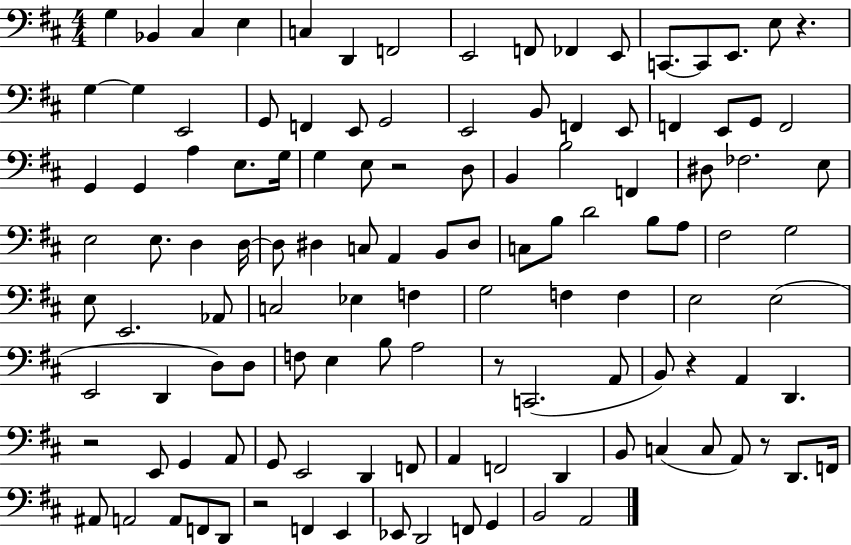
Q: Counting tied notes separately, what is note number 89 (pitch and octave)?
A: G2